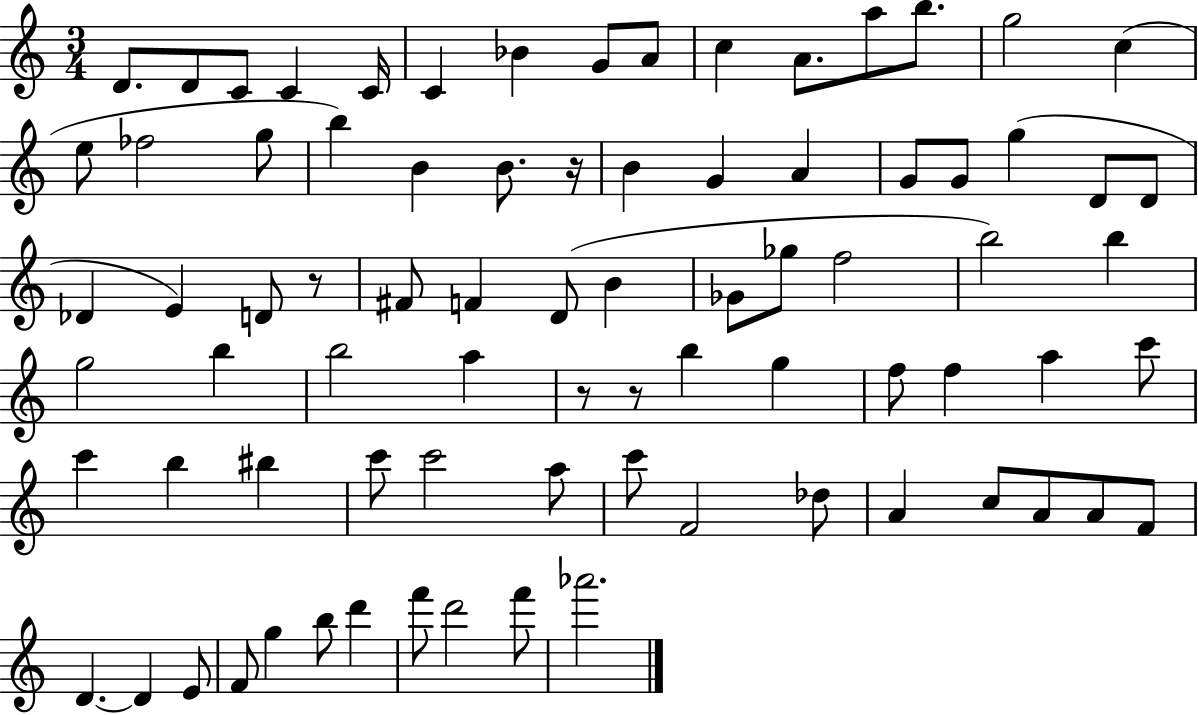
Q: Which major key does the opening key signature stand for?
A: C major